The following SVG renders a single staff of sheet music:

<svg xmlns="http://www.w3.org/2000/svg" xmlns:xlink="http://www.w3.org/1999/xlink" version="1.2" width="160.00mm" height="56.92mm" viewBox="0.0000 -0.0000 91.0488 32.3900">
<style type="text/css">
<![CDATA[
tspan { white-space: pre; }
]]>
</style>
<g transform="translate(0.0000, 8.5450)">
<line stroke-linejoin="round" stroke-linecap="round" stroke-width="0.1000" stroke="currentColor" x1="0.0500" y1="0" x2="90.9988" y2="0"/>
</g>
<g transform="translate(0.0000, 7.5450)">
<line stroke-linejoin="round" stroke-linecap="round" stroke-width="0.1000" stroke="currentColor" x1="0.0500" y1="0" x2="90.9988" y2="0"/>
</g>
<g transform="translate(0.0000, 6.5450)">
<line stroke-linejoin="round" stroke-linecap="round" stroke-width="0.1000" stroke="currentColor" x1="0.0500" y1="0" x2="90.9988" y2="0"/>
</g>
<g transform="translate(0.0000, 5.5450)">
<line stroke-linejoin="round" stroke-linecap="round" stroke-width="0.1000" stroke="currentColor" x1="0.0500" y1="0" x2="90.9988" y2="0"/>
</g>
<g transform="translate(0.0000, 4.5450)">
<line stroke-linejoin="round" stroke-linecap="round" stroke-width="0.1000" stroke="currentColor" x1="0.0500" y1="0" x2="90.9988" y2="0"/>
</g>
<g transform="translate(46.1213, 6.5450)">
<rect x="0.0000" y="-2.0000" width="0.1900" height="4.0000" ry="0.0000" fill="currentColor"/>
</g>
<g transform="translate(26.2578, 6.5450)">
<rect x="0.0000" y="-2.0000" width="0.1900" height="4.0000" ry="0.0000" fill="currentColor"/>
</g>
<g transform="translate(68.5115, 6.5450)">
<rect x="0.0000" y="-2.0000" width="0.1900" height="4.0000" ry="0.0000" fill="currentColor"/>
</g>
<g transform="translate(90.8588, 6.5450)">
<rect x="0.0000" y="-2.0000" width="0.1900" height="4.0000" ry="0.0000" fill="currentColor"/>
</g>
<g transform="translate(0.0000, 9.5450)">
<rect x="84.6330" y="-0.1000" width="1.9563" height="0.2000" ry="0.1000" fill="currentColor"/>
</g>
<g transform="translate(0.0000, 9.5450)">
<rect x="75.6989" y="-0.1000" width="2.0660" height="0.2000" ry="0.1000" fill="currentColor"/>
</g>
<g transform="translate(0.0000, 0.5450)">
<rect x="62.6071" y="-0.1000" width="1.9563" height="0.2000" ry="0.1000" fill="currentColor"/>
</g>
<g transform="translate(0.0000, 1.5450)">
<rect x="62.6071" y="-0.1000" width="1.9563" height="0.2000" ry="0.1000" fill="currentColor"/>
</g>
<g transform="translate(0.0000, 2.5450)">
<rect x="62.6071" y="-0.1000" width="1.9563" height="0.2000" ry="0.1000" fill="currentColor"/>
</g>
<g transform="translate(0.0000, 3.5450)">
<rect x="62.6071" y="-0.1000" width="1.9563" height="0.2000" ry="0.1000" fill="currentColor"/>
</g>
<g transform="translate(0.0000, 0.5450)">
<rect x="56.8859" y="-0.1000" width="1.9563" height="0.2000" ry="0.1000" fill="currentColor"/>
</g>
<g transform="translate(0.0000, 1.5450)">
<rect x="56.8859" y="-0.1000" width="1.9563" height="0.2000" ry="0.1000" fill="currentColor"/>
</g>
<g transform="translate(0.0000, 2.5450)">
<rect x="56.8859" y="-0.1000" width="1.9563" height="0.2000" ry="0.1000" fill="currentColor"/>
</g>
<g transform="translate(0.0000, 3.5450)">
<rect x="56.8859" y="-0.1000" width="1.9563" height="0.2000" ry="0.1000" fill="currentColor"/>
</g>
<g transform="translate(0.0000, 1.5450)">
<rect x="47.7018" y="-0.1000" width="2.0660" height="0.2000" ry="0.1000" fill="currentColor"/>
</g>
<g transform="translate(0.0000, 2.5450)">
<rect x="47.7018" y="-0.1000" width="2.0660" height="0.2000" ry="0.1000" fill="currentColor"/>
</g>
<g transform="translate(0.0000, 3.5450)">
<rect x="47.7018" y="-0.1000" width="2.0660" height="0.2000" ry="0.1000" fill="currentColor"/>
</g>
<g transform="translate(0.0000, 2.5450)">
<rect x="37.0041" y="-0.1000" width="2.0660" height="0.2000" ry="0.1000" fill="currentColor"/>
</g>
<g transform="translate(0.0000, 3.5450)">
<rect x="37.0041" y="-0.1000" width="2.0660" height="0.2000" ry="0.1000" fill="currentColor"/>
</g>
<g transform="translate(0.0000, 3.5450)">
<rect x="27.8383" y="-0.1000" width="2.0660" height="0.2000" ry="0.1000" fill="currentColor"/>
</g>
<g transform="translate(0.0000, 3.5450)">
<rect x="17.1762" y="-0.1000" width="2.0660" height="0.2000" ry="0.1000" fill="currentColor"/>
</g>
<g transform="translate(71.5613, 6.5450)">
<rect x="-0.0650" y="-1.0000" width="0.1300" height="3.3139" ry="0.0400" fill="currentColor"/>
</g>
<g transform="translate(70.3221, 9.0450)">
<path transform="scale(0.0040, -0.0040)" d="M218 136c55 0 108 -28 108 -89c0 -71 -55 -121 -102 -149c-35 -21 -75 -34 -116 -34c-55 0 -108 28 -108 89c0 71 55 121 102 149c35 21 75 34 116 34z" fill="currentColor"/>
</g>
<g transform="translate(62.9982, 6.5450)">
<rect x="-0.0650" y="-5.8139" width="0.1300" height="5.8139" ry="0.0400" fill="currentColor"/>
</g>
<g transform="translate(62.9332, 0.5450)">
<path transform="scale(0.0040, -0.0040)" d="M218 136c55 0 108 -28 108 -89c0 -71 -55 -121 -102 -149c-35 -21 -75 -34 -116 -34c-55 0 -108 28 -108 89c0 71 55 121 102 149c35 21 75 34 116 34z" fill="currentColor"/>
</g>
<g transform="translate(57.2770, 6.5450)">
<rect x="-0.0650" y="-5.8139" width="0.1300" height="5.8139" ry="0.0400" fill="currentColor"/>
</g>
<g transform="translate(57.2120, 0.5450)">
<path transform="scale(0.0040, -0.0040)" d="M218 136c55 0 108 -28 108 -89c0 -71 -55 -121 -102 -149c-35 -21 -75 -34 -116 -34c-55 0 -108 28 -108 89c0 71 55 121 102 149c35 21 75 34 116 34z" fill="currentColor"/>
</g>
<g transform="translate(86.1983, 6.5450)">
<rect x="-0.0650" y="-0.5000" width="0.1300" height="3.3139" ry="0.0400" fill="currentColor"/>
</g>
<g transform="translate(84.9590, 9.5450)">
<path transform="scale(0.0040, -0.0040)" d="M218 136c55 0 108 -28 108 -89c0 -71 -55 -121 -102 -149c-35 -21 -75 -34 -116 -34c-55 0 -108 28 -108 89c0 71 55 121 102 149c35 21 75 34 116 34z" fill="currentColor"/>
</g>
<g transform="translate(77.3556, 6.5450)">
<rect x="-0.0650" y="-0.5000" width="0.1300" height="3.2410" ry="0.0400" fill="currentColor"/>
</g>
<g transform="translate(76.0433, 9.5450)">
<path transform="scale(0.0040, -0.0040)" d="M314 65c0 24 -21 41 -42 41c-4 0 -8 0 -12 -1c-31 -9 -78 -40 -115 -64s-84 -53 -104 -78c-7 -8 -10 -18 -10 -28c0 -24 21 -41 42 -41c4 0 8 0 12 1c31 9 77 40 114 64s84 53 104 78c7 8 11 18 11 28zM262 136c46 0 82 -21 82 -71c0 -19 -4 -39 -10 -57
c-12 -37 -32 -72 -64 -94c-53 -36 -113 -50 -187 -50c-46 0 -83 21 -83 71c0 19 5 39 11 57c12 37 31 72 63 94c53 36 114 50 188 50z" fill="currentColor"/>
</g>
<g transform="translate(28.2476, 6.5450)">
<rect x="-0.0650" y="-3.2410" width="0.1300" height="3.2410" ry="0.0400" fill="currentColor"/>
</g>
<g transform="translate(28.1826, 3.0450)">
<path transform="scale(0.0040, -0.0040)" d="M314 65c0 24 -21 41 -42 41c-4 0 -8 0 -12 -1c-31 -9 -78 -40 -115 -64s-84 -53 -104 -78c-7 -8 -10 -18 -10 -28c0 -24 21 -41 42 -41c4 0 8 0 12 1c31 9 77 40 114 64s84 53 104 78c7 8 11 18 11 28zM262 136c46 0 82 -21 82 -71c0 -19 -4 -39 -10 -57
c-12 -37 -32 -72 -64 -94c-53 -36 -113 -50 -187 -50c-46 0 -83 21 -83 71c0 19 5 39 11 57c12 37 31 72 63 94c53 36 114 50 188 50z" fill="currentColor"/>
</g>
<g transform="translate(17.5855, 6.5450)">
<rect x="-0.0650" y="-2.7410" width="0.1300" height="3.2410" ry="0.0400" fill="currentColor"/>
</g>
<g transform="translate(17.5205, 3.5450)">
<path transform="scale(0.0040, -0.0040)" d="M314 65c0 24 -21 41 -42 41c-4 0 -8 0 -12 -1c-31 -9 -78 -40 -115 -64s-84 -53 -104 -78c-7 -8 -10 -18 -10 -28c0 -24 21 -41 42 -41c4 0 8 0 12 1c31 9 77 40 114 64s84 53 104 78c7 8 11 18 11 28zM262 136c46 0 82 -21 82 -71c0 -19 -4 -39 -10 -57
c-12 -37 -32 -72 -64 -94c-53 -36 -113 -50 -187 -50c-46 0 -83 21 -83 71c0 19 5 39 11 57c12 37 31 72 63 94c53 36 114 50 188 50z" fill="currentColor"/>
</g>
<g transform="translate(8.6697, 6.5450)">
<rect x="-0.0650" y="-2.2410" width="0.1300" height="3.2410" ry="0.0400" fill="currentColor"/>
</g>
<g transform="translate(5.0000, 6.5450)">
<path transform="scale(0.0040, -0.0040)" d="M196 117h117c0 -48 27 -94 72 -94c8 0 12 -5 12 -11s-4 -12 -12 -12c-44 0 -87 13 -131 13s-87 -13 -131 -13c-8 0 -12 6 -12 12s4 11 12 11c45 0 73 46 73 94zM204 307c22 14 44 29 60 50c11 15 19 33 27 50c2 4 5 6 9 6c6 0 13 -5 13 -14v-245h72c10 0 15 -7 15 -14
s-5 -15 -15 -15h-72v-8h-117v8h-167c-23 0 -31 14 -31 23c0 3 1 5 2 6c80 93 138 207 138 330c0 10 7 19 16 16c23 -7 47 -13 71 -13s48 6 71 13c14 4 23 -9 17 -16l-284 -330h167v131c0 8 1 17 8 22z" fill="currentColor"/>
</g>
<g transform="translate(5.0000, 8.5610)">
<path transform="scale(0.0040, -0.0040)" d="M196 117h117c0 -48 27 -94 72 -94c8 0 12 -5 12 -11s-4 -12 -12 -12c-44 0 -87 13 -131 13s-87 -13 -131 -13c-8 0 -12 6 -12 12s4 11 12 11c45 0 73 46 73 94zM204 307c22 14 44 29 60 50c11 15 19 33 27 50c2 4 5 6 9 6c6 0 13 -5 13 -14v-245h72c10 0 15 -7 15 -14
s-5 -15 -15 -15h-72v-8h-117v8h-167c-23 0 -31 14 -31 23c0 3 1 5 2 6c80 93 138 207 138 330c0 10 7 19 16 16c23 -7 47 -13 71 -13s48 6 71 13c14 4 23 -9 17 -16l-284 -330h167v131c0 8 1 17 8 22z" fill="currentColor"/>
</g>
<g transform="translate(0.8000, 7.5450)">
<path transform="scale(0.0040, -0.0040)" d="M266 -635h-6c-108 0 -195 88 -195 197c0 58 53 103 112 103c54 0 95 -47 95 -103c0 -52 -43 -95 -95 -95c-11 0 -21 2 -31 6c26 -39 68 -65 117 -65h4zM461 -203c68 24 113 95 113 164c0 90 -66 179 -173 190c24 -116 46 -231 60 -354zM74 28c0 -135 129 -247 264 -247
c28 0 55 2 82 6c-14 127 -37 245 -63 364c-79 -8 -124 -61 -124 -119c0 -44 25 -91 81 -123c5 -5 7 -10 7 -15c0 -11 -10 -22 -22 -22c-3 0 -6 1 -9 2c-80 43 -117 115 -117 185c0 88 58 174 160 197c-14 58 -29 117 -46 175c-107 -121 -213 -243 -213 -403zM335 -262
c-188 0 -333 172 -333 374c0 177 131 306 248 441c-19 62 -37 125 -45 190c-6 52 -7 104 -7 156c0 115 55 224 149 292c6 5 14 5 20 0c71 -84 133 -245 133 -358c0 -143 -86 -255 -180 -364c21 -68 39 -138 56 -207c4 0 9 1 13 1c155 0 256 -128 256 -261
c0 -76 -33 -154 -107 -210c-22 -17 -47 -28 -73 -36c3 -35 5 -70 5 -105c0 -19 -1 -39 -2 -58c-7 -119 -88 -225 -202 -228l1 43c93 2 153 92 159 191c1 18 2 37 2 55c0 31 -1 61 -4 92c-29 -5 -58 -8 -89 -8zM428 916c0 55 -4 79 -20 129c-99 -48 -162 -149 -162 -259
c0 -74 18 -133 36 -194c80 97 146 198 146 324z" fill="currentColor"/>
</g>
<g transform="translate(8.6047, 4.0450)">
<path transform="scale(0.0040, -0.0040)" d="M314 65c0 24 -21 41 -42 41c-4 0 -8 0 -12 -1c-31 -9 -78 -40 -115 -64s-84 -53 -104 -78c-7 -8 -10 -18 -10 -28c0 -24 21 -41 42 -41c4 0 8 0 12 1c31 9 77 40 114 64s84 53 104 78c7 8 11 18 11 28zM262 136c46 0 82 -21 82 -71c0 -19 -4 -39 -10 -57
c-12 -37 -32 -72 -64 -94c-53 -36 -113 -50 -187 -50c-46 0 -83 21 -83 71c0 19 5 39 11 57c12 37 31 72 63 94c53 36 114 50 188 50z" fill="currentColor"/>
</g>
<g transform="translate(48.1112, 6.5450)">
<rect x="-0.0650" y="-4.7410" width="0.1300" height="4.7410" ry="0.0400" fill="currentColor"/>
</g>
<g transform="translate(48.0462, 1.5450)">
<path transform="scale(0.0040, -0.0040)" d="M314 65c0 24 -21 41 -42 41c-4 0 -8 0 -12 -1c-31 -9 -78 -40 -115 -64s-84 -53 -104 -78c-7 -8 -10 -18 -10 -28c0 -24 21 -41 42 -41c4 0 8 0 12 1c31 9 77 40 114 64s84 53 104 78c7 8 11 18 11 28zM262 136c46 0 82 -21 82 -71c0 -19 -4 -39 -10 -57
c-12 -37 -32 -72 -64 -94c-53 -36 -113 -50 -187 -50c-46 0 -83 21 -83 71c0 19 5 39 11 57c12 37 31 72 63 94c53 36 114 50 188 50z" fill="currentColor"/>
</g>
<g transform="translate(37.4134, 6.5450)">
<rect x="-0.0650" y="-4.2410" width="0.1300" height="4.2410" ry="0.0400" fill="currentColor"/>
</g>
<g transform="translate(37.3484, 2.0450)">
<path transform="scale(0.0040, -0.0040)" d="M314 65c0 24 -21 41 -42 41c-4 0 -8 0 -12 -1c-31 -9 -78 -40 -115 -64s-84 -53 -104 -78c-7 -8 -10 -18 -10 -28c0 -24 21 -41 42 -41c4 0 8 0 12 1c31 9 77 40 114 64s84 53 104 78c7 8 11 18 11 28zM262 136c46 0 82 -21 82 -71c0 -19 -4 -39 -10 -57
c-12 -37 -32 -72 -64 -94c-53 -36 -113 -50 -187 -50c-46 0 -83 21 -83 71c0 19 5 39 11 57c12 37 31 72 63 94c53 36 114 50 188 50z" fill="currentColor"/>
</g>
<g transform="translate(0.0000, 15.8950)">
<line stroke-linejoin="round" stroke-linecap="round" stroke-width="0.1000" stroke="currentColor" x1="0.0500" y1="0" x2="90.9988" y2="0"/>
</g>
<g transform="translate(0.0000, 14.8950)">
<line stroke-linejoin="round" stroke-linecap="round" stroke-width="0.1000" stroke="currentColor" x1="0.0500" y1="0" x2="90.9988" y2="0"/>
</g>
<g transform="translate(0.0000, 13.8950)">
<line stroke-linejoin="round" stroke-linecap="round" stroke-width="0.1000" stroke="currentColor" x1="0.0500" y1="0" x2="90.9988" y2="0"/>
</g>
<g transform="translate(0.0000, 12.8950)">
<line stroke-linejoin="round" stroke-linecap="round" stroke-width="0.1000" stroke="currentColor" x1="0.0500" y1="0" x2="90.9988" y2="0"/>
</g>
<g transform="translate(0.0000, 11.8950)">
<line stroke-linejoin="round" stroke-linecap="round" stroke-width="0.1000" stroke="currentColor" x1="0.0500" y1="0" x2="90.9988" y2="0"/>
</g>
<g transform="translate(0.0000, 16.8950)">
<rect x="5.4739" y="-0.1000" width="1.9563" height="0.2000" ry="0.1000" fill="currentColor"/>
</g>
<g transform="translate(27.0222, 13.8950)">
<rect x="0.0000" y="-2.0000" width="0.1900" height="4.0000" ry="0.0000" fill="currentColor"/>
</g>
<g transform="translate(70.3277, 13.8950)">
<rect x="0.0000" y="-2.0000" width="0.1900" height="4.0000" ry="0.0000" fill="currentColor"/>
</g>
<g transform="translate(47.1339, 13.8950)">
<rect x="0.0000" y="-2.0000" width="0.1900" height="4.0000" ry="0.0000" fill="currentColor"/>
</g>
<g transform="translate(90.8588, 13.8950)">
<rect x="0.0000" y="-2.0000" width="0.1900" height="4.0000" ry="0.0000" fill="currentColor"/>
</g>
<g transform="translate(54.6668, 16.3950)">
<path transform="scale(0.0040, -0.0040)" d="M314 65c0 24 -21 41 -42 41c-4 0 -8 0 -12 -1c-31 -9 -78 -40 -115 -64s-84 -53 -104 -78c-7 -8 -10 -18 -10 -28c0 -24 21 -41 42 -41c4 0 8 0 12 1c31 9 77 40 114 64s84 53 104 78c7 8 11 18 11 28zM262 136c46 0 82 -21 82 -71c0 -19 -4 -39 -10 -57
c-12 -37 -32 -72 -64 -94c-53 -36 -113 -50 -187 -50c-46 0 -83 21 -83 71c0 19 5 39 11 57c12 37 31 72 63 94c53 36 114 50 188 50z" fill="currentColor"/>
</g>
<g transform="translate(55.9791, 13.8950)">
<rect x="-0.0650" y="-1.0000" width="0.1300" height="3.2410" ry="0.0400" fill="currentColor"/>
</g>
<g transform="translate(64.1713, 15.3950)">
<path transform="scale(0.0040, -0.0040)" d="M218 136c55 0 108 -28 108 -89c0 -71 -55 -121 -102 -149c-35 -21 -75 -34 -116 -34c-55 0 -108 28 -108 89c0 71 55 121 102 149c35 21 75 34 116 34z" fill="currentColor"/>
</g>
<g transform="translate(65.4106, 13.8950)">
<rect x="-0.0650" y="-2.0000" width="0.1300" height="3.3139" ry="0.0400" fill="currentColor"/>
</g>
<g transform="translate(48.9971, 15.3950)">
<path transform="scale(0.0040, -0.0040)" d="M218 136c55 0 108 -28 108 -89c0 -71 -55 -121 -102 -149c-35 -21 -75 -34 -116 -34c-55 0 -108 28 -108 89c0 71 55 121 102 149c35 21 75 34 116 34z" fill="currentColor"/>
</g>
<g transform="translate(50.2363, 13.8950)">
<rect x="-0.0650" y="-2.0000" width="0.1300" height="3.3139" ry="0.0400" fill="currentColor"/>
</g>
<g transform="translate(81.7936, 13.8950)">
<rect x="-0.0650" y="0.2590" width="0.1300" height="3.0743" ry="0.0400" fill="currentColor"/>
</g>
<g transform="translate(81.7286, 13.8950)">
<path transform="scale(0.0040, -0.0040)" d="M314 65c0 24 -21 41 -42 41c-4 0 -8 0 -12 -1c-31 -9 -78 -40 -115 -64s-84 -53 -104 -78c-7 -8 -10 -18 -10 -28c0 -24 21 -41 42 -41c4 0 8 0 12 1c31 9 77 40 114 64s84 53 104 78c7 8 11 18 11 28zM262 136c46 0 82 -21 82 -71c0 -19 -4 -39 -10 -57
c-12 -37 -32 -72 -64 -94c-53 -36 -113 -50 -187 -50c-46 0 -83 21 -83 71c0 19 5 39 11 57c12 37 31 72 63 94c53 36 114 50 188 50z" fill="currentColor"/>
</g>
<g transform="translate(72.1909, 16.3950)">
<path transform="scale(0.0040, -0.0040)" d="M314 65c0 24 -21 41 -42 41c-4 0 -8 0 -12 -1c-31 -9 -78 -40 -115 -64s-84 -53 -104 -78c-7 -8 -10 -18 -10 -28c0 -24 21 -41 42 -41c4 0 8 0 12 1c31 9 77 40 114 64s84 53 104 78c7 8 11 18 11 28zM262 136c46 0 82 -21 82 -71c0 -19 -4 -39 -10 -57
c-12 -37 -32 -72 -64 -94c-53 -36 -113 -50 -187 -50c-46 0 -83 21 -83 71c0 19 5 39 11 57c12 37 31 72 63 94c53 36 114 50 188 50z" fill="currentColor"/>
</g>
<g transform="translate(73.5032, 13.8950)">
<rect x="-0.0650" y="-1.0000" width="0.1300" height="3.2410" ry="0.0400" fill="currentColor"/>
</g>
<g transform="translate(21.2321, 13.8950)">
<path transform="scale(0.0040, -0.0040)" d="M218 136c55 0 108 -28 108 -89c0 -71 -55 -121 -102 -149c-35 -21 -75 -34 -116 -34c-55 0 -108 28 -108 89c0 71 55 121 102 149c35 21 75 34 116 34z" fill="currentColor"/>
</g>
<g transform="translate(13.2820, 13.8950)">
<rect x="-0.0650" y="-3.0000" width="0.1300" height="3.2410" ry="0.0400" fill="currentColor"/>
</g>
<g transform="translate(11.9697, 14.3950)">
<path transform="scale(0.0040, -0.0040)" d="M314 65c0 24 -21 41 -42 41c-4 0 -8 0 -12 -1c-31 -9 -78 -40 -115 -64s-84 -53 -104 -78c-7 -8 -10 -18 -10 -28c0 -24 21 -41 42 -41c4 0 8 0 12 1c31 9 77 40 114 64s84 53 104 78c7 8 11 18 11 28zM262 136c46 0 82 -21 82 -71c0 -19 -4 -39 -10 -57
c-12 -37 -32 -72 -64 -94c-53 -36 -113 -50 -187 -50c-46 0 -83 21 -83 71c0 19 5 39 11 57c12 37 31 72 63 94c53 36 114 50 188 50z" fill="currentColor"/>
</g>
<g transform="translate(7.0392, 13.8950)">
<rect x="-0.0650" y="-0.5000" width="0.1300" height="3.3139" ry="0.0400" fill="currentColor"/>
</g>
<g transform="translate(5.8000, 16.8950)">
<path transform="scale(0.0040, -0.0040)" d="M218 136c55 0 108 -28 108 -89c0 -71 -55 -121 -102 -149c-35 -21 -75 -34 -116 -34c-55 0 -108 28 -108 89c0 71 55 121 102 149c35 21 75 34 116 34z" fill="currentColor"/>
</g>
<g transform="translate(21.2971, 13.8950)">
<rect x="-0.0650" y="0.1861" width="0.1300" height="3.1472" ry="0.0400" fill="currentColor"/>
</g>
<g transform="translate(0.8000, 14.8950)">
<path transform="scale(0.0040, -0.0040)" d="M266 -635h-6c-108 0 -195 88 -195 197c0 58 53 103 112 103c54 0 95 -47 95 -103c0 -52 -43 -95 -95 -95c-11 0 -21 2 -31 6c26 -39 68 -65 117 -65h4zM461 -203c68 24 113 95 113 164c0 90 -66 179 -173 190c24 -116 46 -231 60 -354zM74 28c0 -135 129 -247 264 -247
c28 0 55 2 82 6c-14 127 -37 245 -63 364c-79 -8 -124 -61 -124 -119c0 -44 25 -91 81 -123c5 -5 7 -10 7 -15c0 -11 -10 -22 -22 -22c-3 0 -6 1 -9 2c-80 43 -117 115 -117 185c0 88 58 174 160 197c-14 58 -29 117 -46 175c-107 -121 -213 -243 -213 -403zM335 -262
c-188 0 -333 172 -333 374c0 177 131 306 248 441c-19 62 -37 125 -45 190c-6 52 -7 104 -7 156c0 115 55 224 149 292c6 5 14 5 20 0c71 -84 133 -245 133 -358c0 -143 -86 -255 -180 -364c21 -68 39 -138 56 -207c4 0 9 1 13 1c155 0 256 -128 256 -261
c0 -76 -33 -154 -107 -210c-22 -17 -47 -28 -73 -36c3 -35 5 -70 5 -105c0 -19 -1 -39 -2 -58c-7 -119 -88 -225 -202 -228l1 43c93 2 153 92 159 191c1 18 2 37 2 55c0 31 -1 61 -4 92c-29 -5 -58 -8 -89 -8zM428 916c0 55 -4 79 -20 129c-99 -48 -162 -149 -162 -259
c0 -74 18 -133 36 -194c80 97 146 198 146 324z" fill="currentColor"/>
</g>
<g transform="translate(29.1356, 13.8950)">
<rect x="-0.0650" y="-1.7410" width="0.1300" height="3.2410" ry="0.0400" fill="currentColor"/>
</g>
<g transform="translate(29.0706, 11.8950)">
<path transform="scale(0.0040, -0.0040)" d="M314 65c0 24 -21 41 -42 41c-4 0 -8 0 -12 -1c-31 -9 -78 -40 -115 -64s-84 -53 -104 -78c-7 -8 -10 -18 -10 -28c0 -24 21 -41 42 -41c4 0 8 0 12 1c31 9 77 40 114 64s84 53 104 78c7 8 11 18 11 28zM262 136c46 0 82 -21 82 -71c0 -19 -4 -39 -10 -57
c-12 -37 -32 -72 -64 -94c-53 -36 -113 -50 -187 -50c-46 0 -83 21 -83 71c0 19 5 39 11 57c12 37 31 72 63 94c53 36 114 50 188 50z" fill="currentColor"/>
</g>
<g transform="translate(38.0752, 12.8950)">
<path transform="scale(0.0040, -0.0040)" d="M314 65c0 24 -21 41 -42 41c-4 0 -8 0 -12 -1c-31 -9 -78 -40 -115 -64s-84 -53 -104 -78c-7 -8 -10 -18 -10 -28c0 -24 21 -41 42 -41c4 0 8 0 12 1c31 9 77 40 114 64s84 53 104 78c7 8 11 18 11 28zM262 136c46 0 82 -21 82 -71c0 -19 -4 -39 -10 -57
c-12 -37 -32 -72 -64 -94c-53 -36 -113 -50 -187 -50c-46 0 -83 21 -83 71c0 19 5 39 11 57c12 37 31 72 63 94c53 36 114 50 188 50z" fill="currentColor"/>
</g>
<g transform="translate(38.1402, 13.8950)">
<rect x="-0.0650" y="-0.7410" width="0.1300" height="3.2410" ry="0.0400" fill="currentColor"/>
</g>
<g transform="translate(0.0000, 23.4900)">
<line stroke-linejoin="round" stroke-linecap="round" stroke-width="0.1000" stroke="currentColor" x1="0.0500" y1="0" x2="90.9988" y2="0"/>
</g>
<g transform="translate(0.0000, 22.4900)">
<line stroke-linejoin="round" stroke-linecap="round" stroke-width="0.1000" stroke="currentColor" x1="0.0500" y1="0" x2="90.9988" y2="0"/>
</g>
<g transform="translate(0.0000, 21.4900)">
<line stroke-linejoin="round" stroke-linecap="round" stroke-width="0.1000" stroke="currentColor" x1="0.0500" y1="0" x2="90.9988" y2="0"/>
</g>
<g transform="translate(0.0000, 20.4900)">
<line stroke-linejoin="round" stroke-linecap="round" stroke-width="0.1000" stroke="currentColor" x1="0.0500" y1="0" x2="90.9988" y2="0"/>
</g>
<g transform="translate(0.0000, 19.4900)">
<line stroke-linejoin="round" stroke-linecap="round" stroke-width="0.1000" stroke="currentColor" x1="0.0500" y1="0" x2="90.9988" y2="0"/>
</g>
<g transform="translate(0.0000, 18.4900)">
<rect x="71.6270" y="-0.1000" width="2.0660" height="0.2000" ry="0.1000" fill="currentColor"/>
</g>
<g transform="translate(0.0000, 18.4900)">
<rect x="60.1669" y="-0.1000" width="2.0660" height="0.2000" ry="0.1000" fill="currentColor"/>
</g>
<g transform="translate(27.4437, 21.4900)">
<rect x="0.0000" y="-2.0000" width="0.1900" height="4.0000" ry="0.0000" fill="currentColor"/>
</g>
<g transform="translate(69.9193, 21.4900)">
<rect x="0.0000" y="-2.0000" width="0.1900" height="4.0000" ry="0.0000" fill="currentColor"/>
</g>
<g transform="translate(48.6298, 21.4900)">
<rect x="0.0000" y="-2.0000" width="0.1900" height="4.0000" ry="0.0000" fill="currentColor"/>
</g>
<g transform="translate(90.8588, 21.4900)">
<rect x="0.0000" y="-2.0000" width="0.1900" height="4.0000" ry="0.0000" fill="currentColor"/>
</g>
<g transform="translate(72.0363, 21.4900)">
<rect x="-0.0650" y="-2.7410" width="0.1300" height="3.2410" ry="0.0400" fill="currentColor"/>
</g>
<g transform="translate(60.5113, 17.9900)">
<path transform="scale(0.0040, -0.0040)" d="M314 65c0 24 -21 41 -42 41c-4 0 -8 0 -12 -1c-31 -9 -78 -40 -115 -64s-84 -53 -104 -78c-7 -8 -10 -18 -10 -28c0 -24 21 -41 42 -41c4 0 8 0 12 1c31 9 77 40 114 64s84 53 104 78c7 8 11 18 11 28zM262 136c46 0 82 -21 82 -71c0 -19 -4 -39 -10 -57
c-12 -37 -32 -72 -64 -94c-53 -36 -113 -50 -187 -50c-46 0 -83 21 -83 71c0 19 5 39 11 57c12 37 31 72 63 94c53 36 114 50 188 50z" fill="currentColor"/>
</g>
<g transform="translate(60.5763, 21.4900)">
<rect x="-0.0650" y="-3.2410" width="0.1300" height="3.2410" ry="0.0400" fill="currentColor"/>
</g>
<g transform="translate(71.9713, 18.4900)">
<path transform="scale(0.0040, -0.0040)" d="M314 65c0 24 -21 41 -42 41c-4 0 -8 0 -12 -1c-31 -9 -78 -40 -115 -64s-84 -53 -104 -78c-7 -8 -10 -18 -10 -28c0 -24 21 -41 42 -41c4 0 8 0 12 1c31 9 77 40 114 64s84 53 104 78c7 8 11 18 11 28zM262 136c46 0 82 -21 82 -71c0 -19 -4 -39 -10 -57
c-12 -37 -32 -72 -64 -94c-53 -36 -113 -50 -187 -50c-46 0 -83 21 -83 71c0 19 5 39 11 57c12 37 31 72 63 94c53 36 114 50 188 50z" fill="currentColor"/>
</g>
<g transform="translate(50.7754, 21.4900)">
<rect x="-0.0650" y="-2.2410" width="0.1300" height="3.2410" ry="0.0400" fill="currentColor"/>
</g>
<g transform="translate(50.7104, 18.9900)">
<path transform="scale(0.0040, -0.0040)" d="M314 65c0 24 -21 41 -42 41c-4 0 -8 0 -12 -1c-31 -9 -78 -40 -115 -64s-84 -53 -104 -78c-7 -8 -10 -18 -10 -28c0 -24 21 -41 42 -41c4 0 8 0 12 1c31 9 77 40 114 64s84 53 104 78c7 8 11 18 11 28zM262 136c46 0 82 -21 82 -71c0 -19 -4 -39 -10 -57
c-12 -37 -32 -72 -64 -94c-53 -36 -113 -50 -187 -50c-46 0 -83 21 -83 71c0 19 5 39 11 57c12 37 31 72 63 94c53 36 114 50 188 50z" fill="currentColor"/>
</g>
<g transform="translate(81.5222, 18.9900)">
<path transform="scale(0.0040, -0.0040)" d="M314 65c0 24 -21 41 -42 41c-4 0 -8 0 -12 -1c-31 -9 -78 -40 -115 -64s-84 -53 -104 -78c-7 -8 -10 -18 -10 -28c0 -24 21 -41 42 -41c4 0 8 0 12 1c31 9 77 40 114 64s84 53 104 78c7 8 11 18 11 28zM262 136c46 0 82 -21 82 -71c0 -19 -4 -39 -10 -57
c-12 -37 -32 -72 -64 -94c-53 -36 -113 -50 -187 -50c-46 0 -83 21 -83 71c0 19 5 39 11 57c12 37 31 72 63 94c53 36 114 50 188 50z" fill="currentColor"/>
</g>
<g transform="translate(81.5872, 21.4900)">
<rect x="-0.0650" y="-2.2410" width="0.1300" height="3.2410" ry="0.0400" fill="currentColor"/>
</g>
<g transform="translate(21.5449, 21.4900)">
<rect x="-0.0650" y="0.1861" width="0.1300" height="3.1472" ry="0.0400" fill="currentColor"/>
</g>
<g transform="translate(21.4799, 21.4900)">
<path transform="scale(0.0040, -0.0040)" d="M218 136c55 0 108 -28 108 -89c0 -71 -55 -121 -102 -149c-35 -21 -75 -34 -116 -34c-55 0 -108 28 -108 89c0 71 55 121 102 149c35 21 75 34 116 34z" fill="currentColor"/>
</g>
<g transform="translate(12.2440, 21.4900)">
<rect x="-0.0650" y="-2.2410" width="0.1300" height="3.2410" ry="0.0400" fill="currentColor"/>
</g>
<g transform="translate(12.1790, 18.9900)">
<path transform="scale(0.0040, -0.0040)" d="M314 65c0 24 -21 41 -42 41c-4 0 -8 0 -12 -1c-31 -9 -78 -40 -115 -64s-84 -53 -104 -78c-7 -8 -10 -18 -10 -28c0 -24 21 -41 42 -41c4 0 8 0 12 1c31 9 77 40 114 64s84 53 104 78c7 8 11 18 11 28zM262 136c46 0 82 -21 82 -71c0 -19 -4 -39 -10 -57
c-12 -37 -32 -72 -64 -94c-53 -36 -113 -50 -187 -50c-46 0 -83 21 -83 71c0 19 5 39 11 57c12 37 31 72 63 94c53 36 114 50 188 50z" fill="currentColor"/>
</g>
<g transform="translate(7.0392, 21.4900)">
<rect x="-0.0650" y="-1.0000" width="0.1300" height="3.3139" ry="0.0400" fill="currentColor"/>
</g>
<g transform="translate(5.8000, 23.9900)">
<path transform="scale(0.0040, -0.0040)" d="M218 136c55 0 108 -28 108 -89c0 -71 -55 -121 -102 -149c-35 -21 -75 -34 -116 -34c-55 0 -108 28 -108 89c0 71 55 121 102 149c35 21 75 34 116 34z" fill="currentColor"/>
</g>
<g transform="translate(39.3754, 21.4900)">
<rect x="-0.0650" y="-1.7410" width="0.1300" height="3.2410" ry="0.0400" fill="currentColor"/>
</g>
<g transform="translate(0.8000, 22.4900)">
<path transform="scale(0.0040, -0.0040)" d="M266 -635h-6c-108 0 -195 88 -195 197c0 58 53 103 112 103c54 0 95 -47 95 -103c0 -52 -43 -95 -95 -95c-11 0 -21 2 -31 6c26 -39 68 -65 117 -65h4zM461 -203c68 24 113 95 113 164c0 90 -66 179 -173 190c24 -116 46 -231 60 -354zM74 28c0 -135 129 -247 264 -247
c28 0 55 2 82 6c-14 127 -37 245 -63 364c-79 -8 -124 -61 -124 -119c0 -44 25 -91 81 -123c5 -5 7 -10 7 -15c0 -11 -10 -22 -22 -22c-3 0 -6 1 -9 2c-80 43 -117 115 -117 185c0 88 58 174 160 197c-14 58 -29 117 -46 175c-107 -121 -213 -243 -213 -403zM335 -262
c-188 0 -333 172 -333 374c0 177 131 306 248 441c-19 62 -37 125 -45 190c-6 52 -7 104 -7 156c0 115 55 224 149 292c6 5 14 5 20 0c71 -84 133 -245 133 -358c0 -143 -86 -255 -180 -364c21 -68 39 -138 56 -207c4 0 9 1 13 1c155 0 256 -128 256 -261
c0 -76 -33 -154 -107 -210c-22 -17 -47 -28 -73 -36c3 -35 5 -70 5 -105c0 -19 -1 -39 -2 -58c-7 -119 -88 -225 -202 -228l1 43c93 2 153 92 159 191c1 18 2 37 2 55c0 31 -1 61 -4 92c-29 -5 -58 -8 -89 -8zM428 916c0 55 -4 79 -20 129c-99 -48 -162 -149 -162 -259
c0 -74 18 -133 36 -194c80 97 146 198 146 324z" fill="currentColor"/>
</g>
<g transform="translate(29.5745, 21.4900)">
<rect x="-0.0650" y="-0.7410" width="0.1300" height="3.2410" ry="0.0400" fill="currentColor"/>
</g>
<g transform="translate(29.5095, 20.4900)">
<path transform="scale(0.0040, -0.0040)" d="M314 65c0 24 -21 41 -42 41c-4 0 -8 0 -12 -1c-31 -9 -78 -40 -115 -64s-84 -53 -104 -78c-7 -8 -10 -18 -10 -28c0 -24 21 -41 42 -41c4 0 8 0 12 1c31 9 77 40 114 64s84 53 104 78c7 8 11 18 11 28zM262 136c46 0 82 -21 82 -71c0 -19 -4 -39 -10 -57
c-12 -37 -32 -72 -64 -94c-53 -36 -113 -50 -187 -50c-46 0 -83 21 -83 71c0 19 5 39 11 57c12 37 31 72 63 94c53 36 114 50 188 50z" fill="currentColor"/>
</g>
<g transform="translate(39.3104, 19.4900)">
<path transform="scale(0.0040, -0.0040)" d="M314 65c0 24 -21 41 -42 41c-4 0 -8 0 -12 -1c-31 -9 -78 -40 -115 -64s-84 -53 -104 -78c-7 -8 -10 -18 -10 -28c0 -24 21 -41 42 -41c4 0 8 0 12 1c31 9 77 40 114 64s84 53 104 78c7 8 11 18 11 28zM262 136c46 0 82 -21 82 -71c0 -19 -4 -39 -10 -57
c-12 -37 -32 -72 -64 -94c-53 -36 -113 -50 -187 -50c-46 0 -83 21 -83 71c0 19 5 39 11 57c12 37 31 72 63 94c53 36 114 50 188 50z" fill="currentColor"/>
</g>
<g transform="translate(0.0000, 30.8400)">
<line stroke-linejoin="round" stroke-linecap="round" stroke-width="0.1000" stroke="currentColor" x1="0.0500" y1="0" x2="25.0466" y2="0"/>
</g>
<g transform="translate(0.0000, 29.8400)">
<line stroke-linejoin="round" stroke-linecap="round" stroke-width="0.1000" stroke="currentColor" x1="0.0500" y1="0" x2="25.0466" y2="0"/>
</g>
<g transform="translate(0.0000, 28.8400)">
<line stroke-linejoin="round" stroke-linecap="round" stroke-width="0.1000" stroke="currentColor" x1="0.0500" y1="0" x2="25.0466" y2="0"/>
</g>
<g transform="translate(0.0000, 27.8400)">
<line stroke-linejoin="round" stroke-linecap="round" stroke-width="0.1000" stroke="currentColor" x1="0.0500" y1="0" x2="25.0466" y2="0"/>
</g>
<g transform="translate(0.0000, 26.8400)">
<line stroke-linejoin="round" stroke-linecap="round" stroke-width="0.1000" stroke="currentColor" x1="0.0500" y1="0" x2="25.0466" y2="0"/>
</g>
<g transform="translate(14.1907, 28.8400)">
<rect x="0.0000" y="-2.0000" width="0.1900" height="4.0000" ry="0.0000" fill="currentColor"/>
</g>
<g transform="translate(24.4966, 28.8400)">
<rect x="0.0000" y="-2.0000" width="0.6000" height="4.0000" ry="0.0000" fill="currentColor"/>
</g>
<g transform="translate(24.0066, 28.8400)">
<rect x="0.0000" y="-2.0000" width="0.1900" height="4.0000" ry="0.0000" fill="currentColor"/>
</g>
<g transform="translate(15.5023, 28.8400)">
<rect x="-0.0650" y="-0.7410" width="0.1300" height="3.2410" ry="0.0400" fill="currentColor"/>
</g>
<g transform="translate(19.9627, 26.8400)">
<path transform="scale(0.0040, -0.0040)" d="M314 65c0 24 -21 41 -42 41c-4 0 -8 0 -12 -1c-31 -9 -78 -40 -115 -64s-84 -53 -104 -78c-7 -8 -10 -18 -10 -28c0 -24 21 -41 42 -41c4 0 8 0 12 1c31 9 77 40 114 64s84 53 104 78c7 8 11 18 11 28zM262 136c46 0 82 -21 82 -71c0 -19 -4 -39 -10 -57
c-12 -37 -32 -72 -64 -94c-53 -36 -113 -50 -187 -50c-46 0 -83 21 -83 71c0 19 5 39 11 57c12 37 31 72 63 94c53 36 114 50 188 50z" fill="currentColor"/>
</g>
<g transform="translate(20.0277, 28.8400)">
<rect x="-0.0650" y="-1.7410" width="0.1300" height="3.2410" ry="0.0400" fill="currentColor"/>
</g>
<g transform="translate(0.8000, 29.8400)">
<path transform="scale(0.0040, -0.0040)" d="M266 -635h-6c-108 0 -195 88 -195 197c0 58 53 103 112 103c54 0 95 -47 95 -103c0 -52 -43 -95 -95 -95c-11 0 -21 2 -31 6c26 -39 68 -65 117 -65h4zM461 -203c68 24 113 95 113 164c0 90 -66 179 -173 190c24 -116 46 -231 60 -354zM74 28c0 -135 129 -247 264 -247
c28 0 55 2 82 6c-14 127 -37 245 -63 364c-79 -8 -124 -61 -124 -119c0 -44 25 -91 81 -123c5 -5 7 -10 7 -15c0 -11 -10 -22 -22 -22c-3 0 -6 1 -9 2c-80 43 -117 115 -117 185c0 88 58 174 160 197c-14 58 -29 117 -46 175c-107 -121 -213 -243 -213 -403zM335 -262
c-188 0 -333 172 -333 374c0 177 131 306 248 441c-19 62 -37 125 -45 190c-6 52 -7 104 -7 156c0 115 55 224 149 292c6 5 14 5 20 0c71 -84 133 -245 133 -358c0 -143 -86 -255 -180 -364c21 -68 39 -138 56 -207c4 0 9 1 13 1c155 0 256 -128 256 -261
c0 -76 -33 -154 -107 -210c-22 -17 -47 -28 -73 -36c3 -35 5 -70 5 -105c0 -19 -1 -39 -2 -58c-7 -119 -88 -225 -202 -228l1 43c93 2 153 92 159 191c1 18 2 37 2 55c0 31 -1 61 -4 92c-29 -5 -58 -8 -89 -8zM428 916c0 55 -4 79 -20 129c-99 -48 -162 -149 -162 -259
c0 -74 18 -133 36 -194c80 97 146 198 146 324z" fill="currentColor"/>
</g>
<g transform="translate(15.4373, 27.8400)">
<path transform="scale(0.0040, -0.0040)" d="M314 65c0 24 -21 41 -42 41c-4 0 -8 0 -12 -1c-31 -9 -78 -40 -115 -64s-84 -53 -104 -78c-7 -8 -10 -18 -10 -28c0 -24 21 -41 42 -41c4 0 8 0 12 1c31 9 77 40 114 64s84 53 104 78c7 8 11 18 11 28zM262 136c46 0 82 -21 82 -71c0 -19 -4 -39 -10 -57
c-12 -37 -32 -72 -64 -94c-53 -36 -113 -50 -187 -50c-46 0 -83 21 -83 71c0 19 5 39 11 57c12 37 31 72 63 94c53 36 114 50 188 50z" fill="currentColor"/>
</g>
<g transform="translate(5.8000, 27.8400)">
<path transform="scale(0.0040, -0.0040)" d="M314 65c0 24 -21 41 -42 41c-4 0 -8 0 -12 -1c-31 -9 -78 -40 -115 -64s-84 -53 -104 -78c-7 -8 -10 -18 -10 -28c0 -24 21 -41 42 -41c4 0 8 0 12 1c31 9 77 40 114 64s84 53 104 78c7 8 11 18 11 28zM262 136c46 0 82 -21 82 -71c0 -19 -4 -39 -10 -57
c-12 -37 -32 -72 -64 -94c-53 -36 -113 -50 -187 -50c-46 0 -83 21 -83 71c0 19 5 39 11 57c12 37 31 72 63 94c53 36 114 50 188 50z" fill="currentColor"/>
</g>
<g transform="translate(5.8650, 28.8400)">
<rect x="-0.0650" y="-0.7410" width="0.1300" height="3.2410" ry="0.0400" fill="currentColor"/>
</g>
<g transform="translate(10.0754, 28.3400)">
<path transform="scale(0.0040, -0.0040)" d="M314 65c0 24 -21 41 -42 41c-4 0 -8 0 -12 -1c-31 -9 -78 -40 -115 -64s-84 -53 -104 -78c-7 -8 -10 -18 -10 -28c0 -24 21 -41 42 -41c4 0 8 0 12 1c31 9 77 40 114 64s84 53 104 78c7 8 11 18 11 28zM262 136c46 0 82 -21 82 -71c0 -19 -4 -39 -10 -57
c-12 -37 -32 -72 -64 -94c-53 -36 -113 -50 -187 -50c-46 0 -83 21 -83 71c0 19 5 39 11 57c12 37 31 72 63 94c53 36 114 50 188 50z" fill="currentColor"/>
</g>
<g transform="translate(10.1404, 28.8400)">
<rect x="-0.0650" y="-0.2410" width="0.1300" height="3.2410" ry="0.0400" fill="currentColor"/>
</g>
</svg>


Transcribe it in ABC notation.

X:1
T:
M:4/4
L:1/8
K:C
g4 a4 | b4 d'4 | e'4 g'2 g'2 | D2 C4 C2 |
C2 A4 B2 | f4 d4 | F2 D4 F2 | D4 B4 |
D2 g4 B2 | d4 f4 | g4 b4 | a4 g4 |
d4 c4 | d4 f4 |]